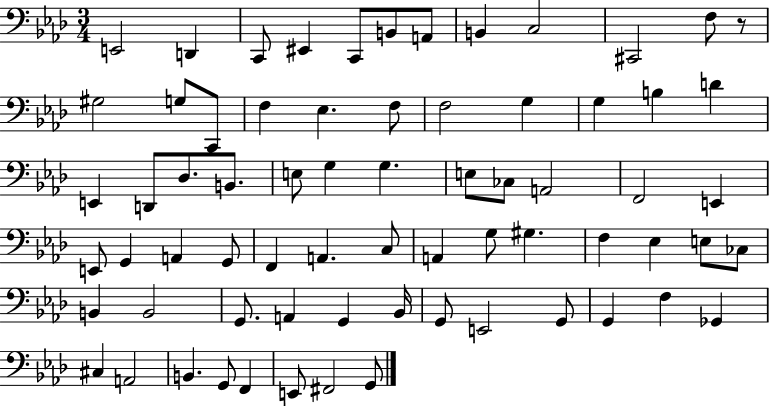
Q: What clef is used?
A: bass